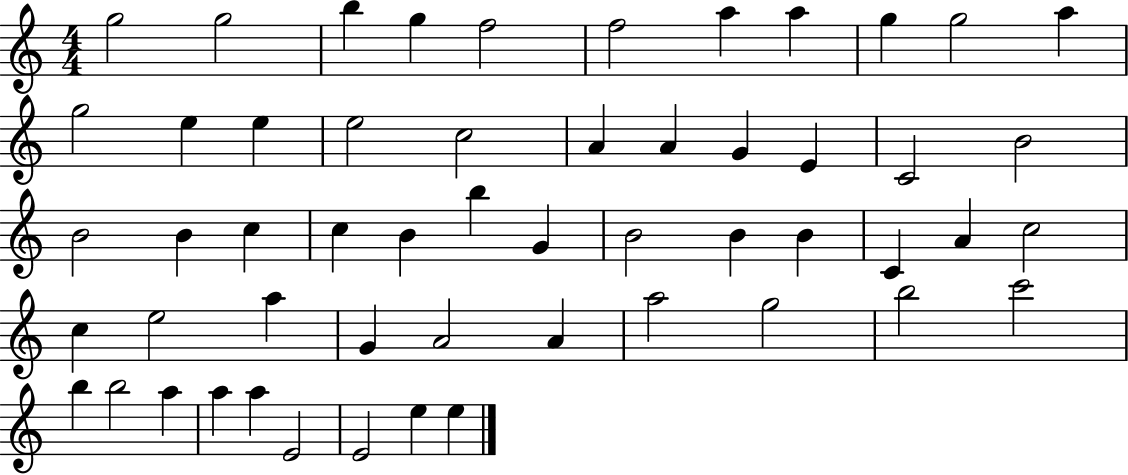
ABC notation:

X:1
T:
M:4/4
L:1/8
K:C
g4 g4 | b2 g2 f4 | f4 a2 a2 | g2 g4 a2 |
g4 e2 e2 | e4 c4 | A2 A2 G2 E2 | C4 B4 |
B4 B2 c2 | c2 B2 b2 G2 | B4 B2 B2 | C2 A2 c4 |
c2 e4 a2 | G2 A4 A2 | a4 g4 | b4 c'4 |
b2 b4 a2 | a2 a2 E4 | E4 e2 e2 |]